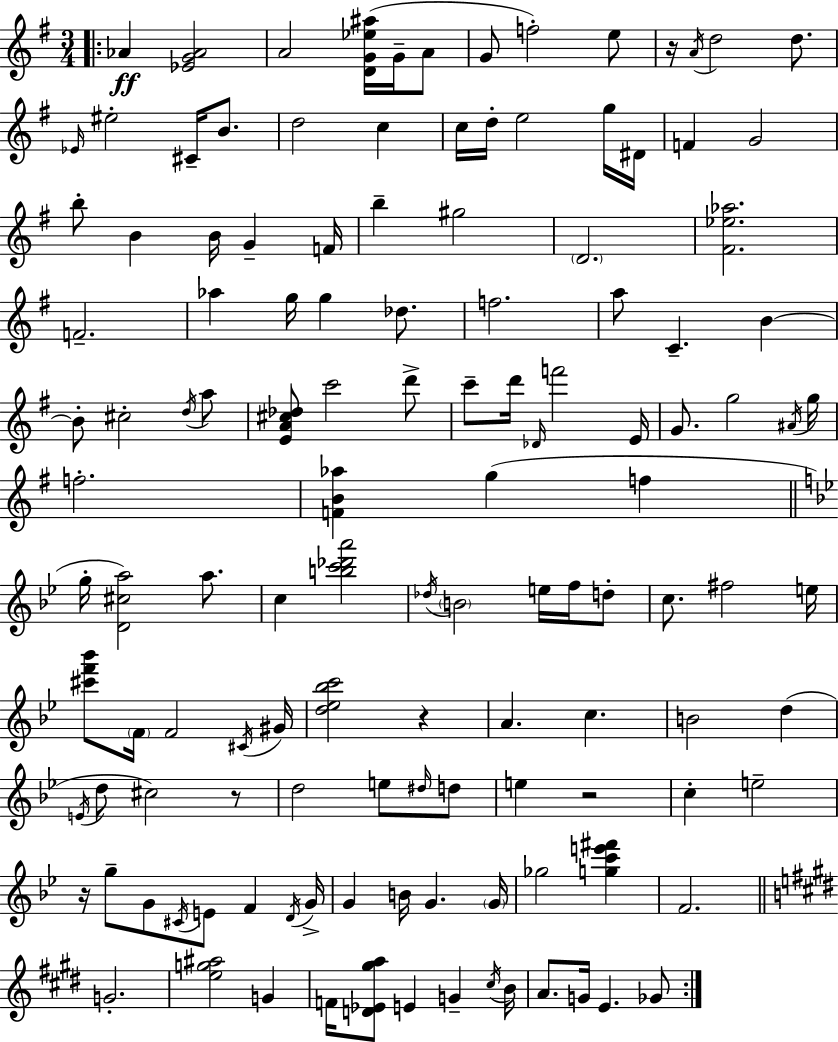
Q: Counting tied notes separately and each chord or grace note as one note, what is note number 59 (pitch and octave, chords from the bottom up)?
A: G5